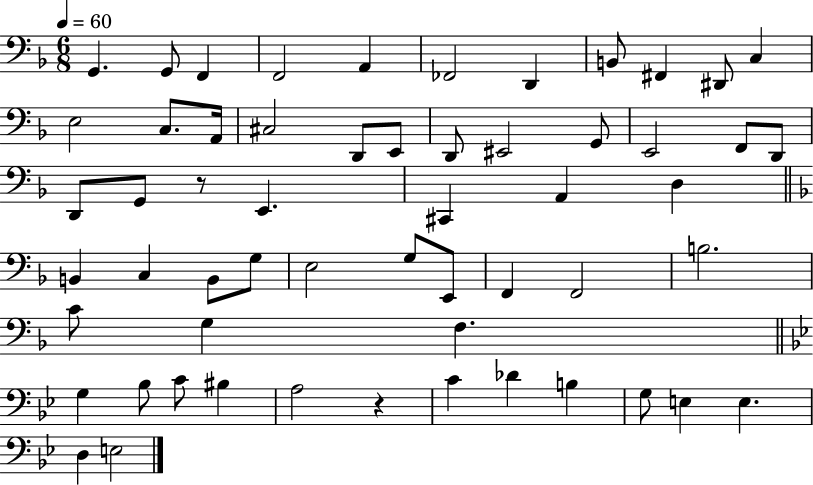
{
  \clef bass
  \numericTimeSignature
  \time 6/8
  \key f \major
  \tempo 4 = 60
  g,4. g,8 f,4 | f,2 a,4 | fes,2 d,4 | b,8 fis,4 dis,8 c4 | \break e2 c8. a,16 | cis2 d,8 e,8 | d,8 eis,2 g,8 | e,2 f,8 d,8 | \break d,8 g,8 r8 e,4. | cis,4 a,4 d4 | \bar "||" \break \key f \major b,4 c4 b,8 g8 | e2 g8 e,8 | f,4 f,2 | b2. | \break c'8 g4 f4. | \bar "||" \break \key g \minor g4 bes8 c'8 bis4 | a2 r4 | c'4 des'4 b4 | g8 e4 e4. | \break d4 e2 | \bar "|."
}